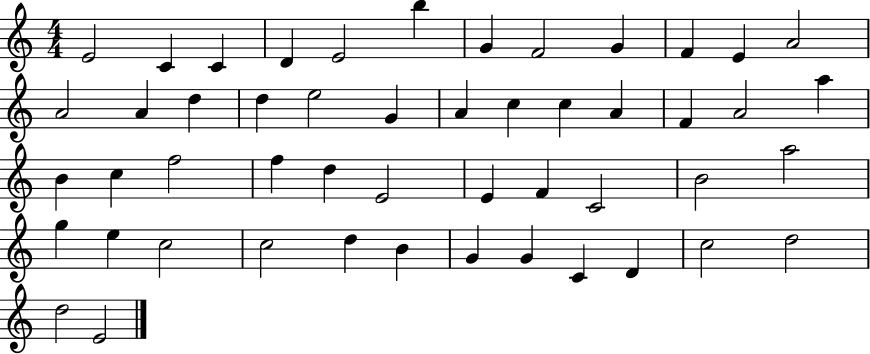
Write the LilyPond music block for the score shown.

{
  \clef treble
  \numericTimeSignature
  \time 4/4
  \key c \major
  e'2 c'4 c'4 | d'4 e'2 b''4 | g'4 f'2 g'4 | f'4 e'4 a'2 | \break a'2 a'4 d''4 | d''4 e''2 g'4 | a'4 c''4 c''4 a'4 | f'4 a'2 a''4 | \break b'4 c''4 f''2 | f''4 d''4 e'2 | e'4 f'4 c'2 | b'2 a''2 | \break g''4 e''4 c''2 | c''2 d''4 b'4 | g'4 g'4 c'4 d'4 | c''2 d''2 | \break d''2 e'2 | \bar "|."
}